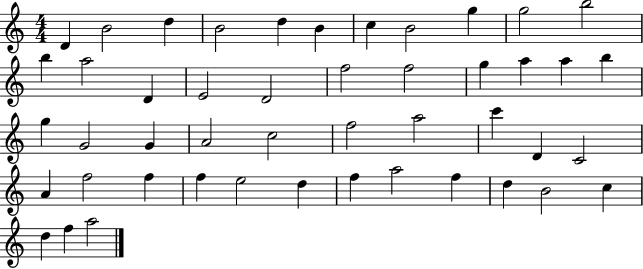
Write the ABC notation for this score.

X:1
T:
M:4/4
L:1/8
K:C
D2 B4 d2 | B4 d2 B2 | c2 B4 g2 | g4 b4 |
b2 a4 D2 | E4 D4 | f4 f4 | g2 a2 a2 b2 |
g2 G4 G2 | A4 c4 | f4 a4 | c'2 D2 C4 |
A2 f4 f2 | f2 e4 d2 | f2 a4 f2 | d2 B4 c2 |
d2 f2 a4 |]